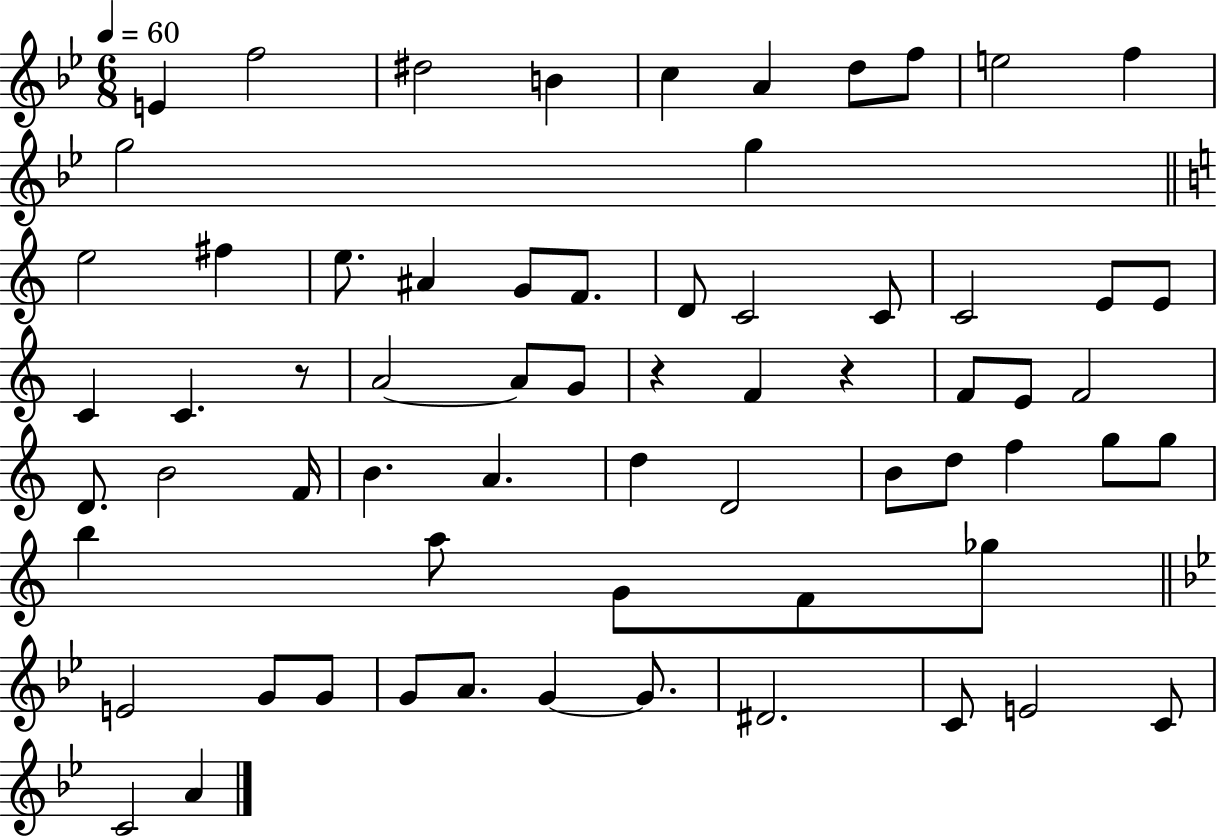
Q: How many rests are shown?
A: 3